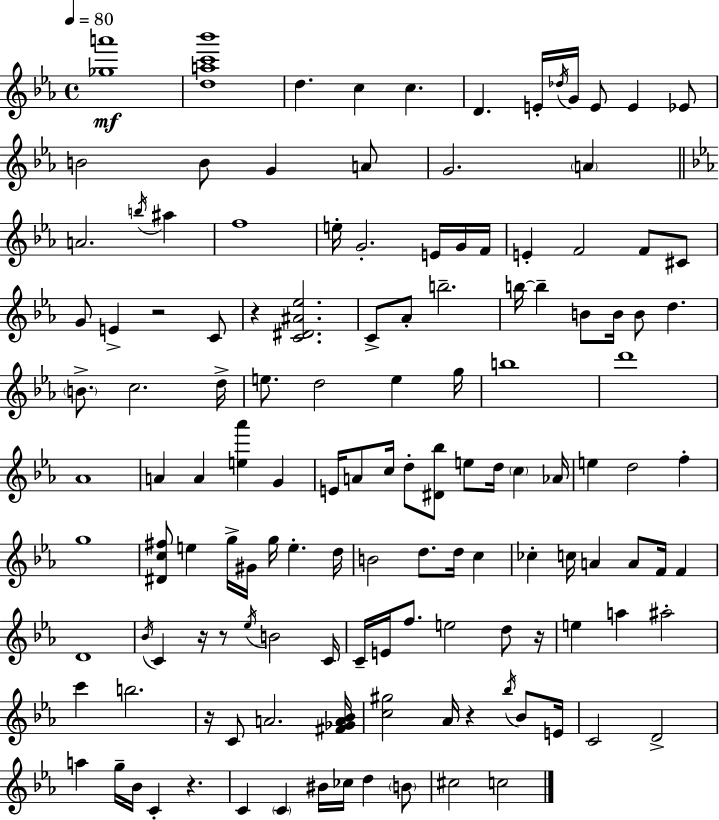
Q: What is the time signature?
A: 4/4